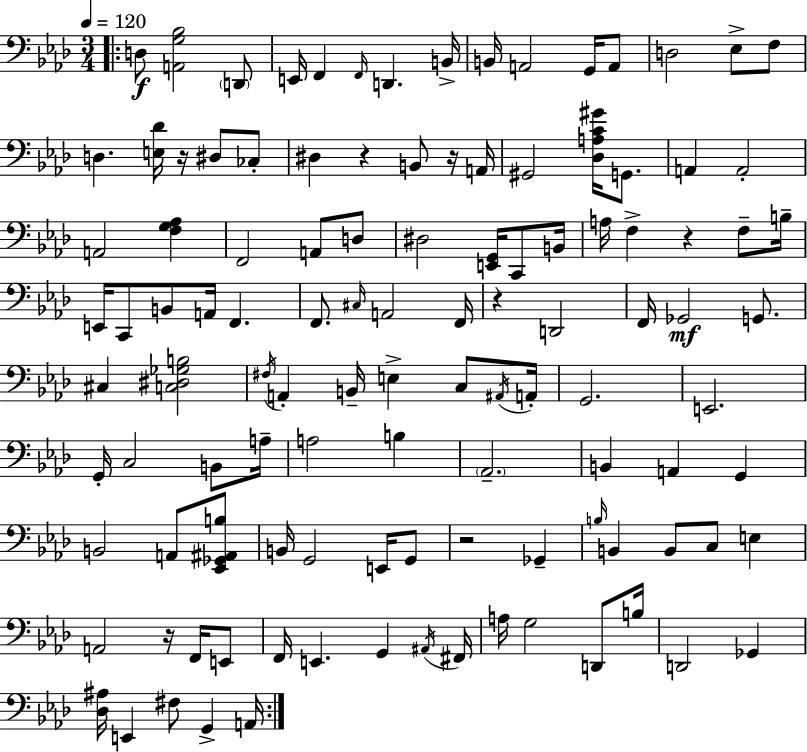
D3/e [A2,G3,Bb3]/h D2/e E2/s F2/q {F2/s} D2/q. B2/s B2/s A2/h G2/s A2/e D3/h Eb3/e F3/e D3/q. [E3,Db4]/s R/s D#3/e Cb3/e D#3/q R/q B2/e R/s A2/s G#2/h [Db3,A3,C4,G#4]/s G2/e. A2/q A2/h A2/h [F3,G3,Ab3]/q F2/h A2/e D3/e D#3/h [E2,G2]/s C2/e B2/s A3/s F3/q R/q F3/e B3/s E2/s C2/e B2/e A2/s F2/q. F2/e. {C#3/s} A2/h F2/s R/q D2/h F2/s Gb2/h G2/e. C#3/q [C3,D#3,Gb3,B3]/h {F#3/s} A2/q B2/s E3/q C3/e {A#2/s} A2/s G2/h. E2/h. G2/s C3/h B2/e A3/s A3/h B3/q Ab2/h. B2/q A2/q G2/q B2/h A2/e [Eb2,Gb2,A#2,B3]/e B2/s G2/h E2/s G2/e R/h Gb2/q {B3/s} B2/q B2/e C3/e E3/q A2/h R/s F2/s E2/e F2/s E2/q. G2/q {A#2/s} F#2/s A3/s G3/h D2/e B3/s D2/h Gb2/q [Db3,A#3]/s E2/q F#3/e G2/q A2/s